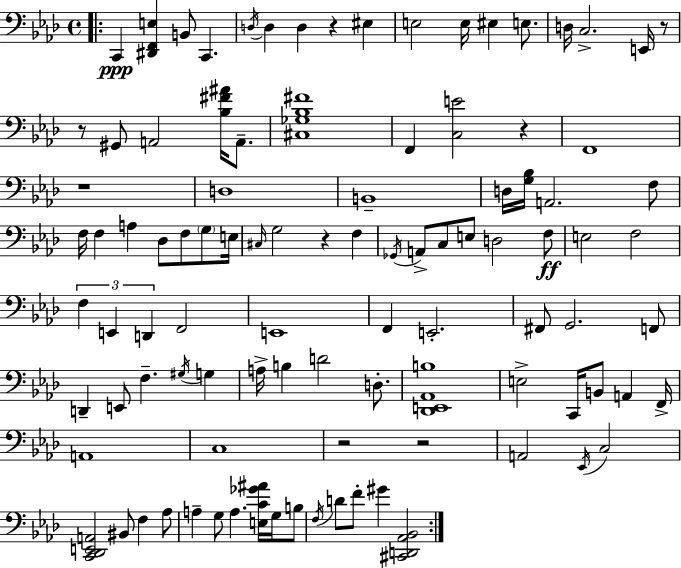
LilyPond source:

{
  \clef bass
  \time 4/4
  \defaultTimeSignature
  \key aes \major
  \repeat volta 2 { \bar ".|:" c,4\ppp <dis, f, e>4 b,8 c,4. | \acciaccatura { d16 } d4 d4 r4 eis4 | e2 e16 eis4 e8. | d16 c2.-> e,16 r8 | \break r8 gis,8 a,2 <bes fis' ais'>16 a,8.-- | <cis ges bes fis'>1 | f,4 <c e'>2 r4 | f,1 | \break r1 | d1 | b,1-- | d16 <g bes>16 a,2. f8 | \break f16 f4 a4 des8 f8 \parenthesize g8 e16 | \grace { cis16 } g2 r4 f4 | \acciaccatura { ges,16 } a,8-> c8 e8 d2 f8\ff | e2 f2 | \break \tuplet 3/2 { f4 e,4 d,4 } f,2 | e,1 | f,4 e,2.-. | fis,8 g,2. f,8 | \break d,4-- e,8 f4.-- \acciaccatura { gis16 } g4 | a16-> b4 d'2 d8.-. | <des, e, aes, b>1 | e2-> c,16 b,8 a,4 f,16-> | \break a,1 | c1 | r2 r2 | a,2 \acciaccatura { ees,16 } c2 | \break <c, des, e, a,>2 bis,8 f4 aes8 | a4-- g8 a4. <e c' ges' ais'>16 g16 b8 | \acciaccatura { f16 } d'8 f'8-. gis'4 <cis, d, aes, bes,>2 | }
}